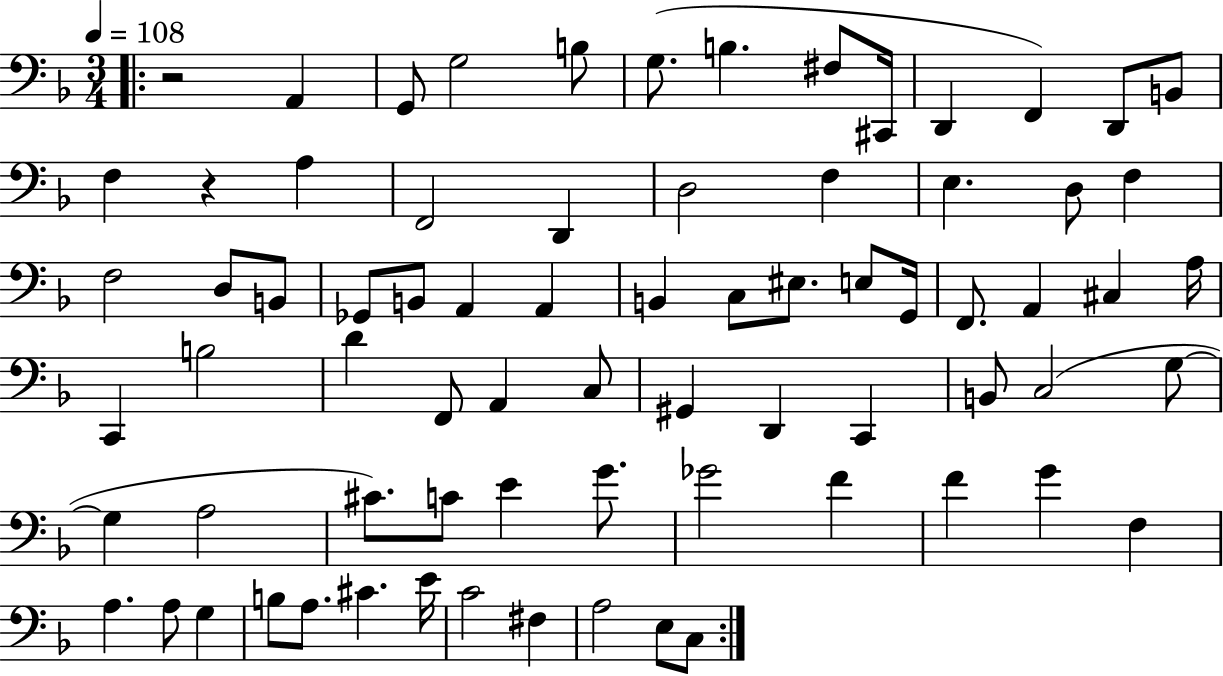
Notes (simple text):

R/h A2/q G2/e G3/h B3/e G3/e. B3/q. F#3/e C#2/s D2/q F2/q D2/e B2/e F3/q R/q A3/q F2/h D2/q D3/h F3/q E3/q. D3/e F3/q F3/h D3/e B2/e Gb2/e B2/e A2/q A2/q B2/q C3/e E#3/e. E3/e G2/s F2/e. A2/q C#3/q A3/s C2/q B3/h D4/q F2/e A2/q C3/e G#2/q D2/q C2/q B2/e C3/h G3/e G3/q A3/h C#4/e. C4/e E4/q G4/e. Gb4/h F4/q F4/q G4/q F3/q A3/q. A3/e G3/q B3/e A3/e. C#4/q. E4/s C4/h F#3/q A3/h E3/e C3/e